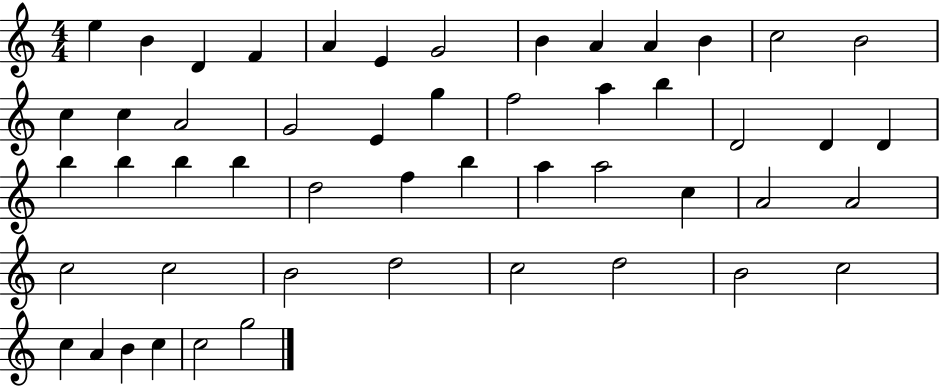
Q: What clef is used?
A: treble